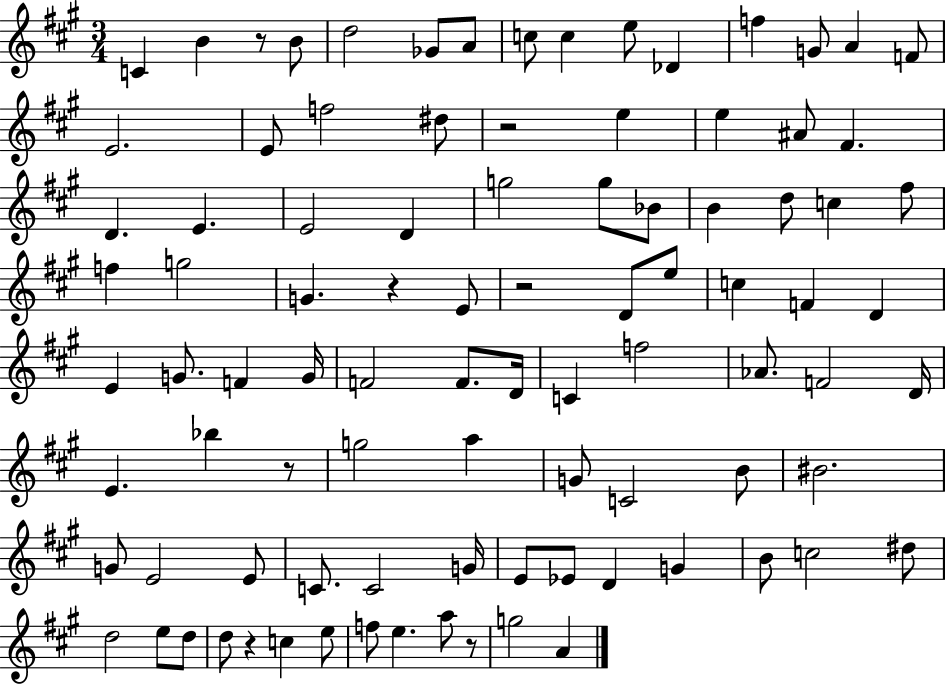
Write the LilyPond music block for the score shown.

{
  \clef treble
  \numericTimeSignature
  \time 3/4
  \key a \major
  c'4 b'4 r8 b'8 | d''2 ges'8 a'8 | c''8 c''4 e''8 des'4 | f''4 g'8 a'4 f'8 | \break e'2. | e'8 f''2 dis''8 | r2 e''4 | e''4 ais'8 fis'4. | \break d'4. e'4. | e'2 d'4 | g''2 g''8 bes'8 | b'4 d''8 c''4 fis''8 | \break f''4 g''2 | g'4. r4 e'8 | r2 d'8 e''8 | c''4 f'4 d'4 | \break e'4 g'8. f'4 g'16 | f'2 f'8. d'16 | c'4 f''2 | aes'8. f'2 d'16 | \break e'4. bes''4 r8 | g''2 a''4 | g'8 c'2 b'8 | bis'2. | \break g'8 e'2 e'8 | c'8. c'2 g'16 | e'8 ees'8 d'4 g'4 | b'8 c''2 dis''8 | \break d''2 e''8 d''8 | d''8 r4 c''4 e''8 | f''8 e''4. a''8 r8 | g''2 a'4 | \break \bar "|."
}